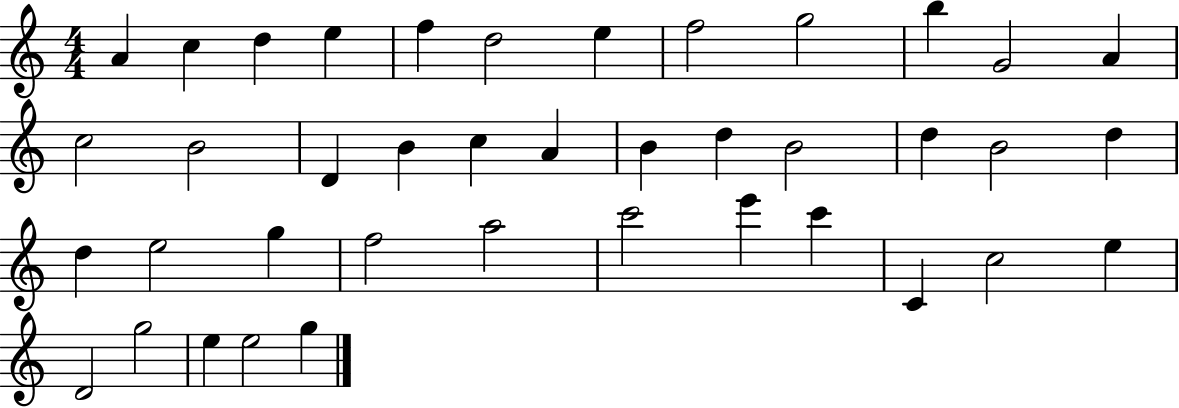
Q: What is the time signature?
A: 4/4